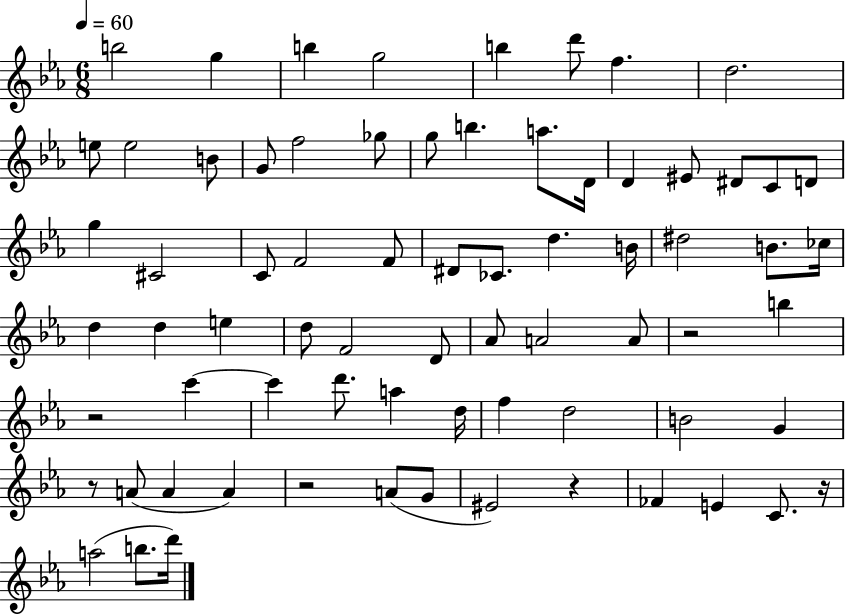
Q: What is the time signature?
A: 6/8